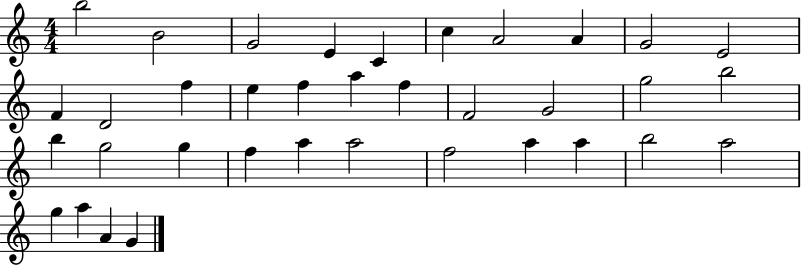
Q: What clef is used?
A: treble